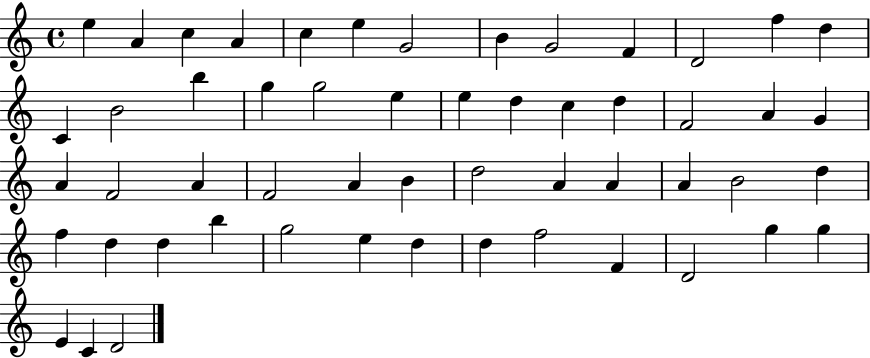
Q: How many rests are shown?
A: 0